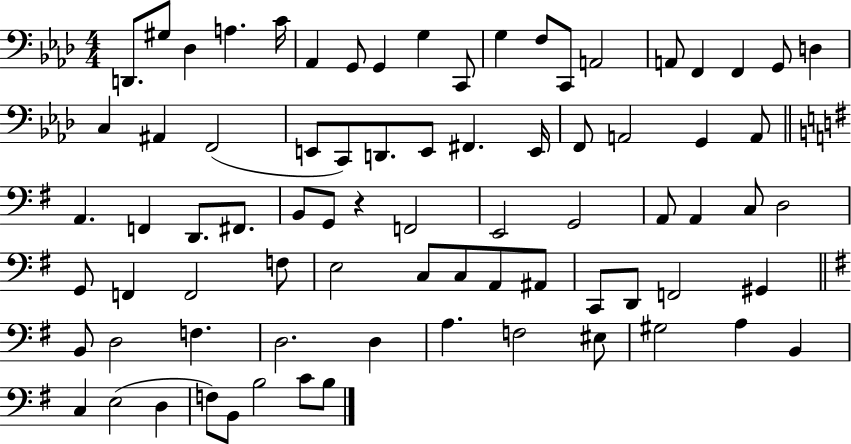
{
  \clef bass
  \numericTimeSignature
  \time 4/4
  \key aes \major
  d,8. gis8 des4 a4. c'16 | aes,4 g,8 g,4 g4 c,8 | g4 f8 c,8 a,2 | a,8 f,4 f,4 g,8 d4 | \break c4 ais,4 f,2( | e,8 c,8) d,8. e,8 fis,4. e,16 | f,8 a,2 g,4 a,8 | \bar "||" \break \key e \minor a,4. f,4 d,8. fis,8. | b,8 g,8 r4 f,2 | e,2 g,2 | a,8 a,4 c8 d2 | \break g,8 f,4 f,2 f8 | e2 c8 c8 a,8 ais,8 | c,8 d,8 f,2 gis,4 | \bar "||" \break \key g \major b,8 d2 f4. | d2. d4 | a4. f2 eis8 | gis2 a4 b,4 | \break c4 e2( d4 | f8) b,8 b2 c'8 b8 | \bar "|."
}